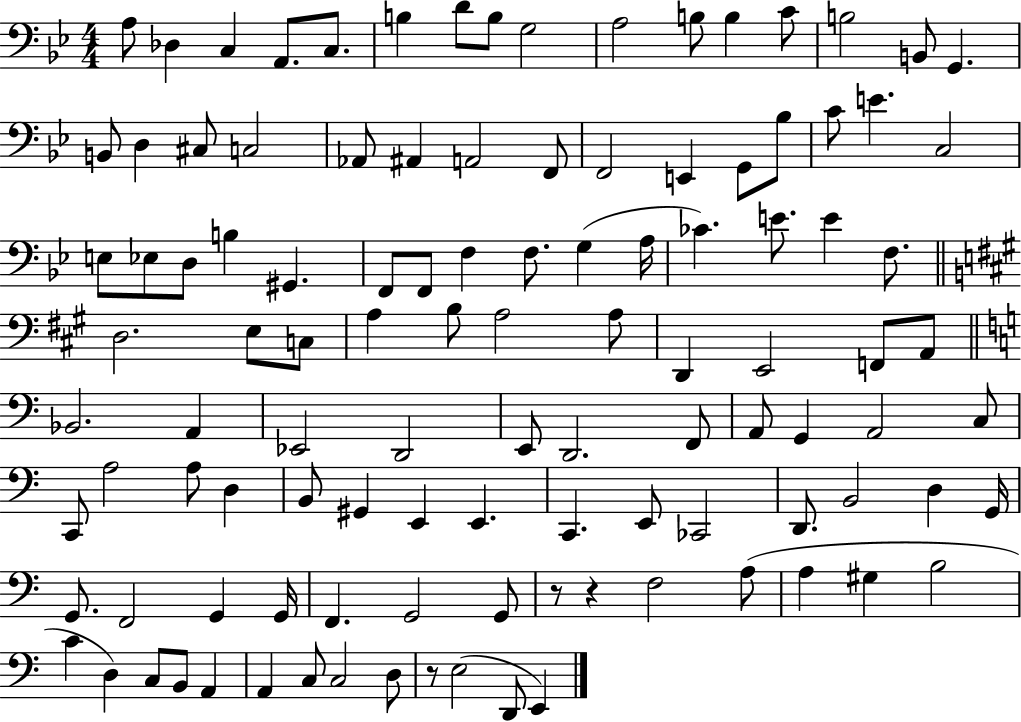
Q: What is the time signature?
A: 4/4